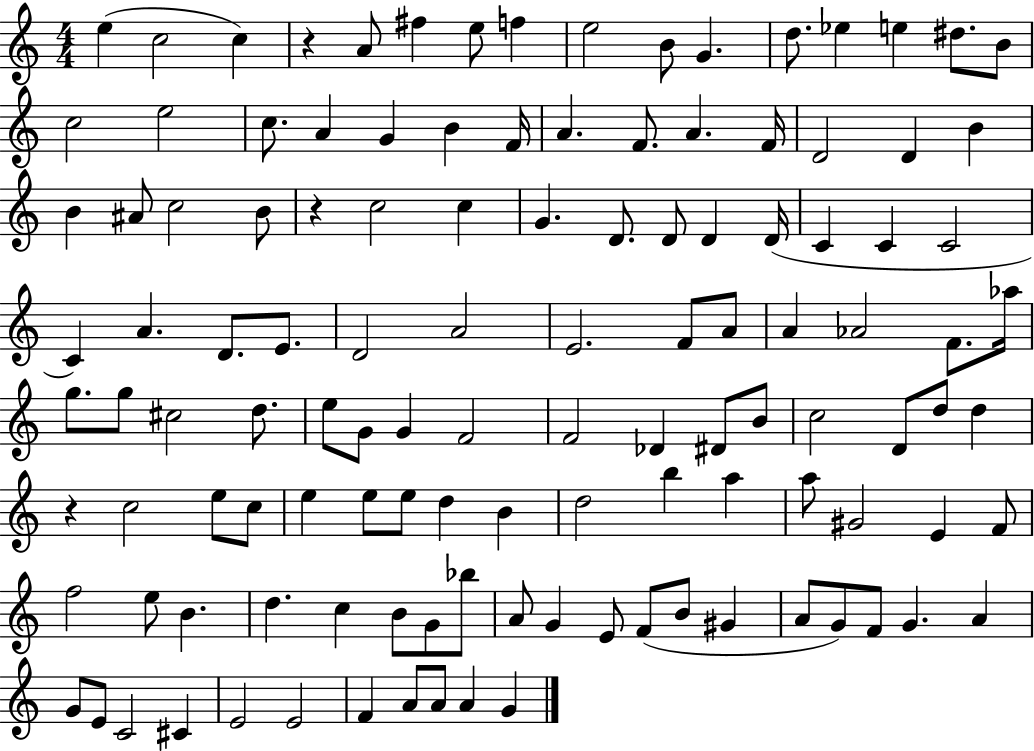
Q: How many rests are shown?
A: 3